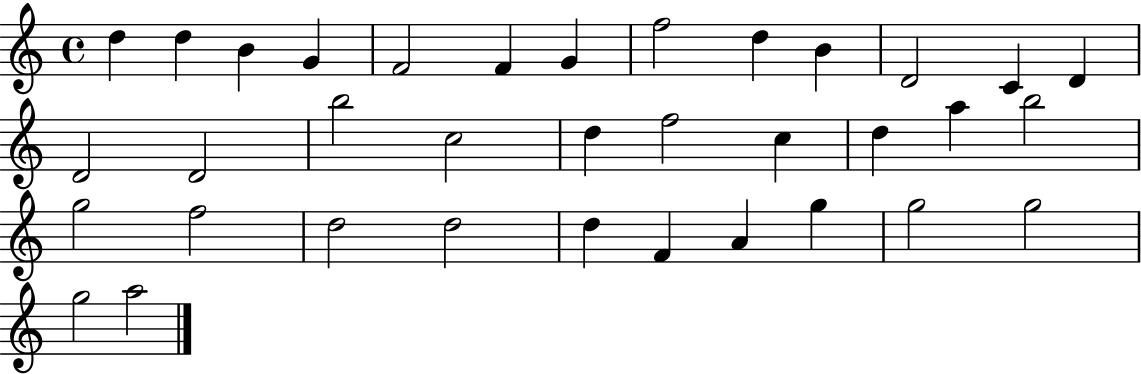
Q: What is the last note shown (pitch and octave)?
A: A5